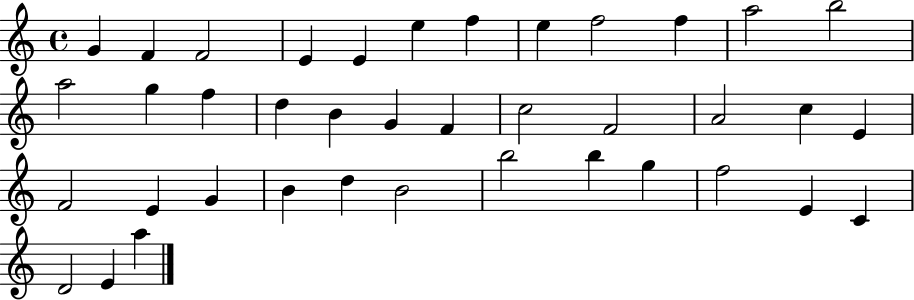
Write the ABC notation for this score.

X:1
T:
M:C
L:1/8
K:C
G2 F2 F4 | E2 E2 e2 f2 | e2 f4 f2 | a4 b4 |
a4 g2 f2 | d2 B2 G2 F2 | c4 F4 | A4 c2 E2 |
F4 E2 G2 | B2 d2 B4 | b4 b2 g2 | f4 E2 C2 |
D4 E2 a2 |]